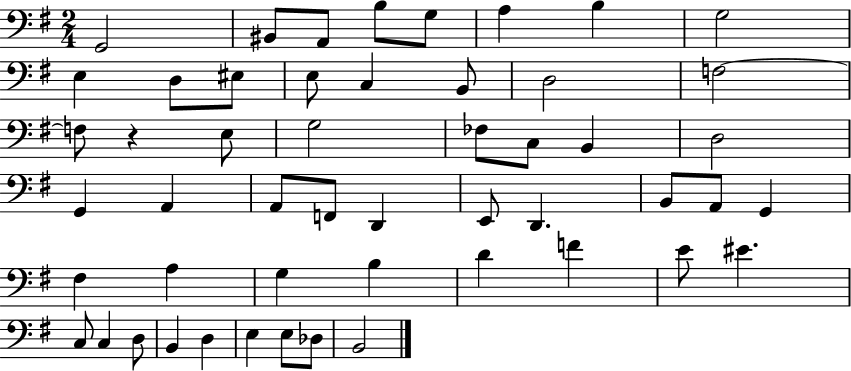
X:1
T:
M:2/4
L:1/8
K:G clef=bass
G,,4 | ^B,, A,, =B, G, | A,2 B,2 | G,4 |
E,2 D, ^E, | E, C,2 B,, | D,4 | =F,4- |
=F, z2 E, | G,4 | _F, C, B,,2 | D,4 |
G,,2 A,,2 | A,, =F,, D,,2 | E,, D,,3 | B,, A,, G,,2 |
F,2 A,2 | G,2 B,2 | D2 =F2 | E ^E3 |
C, C,2 D, | B,,2 D,2 | E,2 E, _D, | B,,4 |]